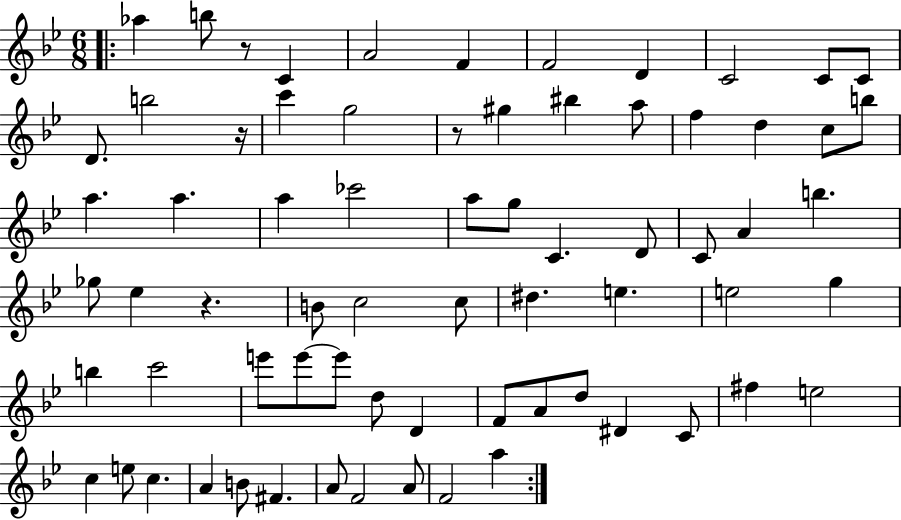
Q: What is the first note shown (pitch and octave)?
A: Ab5